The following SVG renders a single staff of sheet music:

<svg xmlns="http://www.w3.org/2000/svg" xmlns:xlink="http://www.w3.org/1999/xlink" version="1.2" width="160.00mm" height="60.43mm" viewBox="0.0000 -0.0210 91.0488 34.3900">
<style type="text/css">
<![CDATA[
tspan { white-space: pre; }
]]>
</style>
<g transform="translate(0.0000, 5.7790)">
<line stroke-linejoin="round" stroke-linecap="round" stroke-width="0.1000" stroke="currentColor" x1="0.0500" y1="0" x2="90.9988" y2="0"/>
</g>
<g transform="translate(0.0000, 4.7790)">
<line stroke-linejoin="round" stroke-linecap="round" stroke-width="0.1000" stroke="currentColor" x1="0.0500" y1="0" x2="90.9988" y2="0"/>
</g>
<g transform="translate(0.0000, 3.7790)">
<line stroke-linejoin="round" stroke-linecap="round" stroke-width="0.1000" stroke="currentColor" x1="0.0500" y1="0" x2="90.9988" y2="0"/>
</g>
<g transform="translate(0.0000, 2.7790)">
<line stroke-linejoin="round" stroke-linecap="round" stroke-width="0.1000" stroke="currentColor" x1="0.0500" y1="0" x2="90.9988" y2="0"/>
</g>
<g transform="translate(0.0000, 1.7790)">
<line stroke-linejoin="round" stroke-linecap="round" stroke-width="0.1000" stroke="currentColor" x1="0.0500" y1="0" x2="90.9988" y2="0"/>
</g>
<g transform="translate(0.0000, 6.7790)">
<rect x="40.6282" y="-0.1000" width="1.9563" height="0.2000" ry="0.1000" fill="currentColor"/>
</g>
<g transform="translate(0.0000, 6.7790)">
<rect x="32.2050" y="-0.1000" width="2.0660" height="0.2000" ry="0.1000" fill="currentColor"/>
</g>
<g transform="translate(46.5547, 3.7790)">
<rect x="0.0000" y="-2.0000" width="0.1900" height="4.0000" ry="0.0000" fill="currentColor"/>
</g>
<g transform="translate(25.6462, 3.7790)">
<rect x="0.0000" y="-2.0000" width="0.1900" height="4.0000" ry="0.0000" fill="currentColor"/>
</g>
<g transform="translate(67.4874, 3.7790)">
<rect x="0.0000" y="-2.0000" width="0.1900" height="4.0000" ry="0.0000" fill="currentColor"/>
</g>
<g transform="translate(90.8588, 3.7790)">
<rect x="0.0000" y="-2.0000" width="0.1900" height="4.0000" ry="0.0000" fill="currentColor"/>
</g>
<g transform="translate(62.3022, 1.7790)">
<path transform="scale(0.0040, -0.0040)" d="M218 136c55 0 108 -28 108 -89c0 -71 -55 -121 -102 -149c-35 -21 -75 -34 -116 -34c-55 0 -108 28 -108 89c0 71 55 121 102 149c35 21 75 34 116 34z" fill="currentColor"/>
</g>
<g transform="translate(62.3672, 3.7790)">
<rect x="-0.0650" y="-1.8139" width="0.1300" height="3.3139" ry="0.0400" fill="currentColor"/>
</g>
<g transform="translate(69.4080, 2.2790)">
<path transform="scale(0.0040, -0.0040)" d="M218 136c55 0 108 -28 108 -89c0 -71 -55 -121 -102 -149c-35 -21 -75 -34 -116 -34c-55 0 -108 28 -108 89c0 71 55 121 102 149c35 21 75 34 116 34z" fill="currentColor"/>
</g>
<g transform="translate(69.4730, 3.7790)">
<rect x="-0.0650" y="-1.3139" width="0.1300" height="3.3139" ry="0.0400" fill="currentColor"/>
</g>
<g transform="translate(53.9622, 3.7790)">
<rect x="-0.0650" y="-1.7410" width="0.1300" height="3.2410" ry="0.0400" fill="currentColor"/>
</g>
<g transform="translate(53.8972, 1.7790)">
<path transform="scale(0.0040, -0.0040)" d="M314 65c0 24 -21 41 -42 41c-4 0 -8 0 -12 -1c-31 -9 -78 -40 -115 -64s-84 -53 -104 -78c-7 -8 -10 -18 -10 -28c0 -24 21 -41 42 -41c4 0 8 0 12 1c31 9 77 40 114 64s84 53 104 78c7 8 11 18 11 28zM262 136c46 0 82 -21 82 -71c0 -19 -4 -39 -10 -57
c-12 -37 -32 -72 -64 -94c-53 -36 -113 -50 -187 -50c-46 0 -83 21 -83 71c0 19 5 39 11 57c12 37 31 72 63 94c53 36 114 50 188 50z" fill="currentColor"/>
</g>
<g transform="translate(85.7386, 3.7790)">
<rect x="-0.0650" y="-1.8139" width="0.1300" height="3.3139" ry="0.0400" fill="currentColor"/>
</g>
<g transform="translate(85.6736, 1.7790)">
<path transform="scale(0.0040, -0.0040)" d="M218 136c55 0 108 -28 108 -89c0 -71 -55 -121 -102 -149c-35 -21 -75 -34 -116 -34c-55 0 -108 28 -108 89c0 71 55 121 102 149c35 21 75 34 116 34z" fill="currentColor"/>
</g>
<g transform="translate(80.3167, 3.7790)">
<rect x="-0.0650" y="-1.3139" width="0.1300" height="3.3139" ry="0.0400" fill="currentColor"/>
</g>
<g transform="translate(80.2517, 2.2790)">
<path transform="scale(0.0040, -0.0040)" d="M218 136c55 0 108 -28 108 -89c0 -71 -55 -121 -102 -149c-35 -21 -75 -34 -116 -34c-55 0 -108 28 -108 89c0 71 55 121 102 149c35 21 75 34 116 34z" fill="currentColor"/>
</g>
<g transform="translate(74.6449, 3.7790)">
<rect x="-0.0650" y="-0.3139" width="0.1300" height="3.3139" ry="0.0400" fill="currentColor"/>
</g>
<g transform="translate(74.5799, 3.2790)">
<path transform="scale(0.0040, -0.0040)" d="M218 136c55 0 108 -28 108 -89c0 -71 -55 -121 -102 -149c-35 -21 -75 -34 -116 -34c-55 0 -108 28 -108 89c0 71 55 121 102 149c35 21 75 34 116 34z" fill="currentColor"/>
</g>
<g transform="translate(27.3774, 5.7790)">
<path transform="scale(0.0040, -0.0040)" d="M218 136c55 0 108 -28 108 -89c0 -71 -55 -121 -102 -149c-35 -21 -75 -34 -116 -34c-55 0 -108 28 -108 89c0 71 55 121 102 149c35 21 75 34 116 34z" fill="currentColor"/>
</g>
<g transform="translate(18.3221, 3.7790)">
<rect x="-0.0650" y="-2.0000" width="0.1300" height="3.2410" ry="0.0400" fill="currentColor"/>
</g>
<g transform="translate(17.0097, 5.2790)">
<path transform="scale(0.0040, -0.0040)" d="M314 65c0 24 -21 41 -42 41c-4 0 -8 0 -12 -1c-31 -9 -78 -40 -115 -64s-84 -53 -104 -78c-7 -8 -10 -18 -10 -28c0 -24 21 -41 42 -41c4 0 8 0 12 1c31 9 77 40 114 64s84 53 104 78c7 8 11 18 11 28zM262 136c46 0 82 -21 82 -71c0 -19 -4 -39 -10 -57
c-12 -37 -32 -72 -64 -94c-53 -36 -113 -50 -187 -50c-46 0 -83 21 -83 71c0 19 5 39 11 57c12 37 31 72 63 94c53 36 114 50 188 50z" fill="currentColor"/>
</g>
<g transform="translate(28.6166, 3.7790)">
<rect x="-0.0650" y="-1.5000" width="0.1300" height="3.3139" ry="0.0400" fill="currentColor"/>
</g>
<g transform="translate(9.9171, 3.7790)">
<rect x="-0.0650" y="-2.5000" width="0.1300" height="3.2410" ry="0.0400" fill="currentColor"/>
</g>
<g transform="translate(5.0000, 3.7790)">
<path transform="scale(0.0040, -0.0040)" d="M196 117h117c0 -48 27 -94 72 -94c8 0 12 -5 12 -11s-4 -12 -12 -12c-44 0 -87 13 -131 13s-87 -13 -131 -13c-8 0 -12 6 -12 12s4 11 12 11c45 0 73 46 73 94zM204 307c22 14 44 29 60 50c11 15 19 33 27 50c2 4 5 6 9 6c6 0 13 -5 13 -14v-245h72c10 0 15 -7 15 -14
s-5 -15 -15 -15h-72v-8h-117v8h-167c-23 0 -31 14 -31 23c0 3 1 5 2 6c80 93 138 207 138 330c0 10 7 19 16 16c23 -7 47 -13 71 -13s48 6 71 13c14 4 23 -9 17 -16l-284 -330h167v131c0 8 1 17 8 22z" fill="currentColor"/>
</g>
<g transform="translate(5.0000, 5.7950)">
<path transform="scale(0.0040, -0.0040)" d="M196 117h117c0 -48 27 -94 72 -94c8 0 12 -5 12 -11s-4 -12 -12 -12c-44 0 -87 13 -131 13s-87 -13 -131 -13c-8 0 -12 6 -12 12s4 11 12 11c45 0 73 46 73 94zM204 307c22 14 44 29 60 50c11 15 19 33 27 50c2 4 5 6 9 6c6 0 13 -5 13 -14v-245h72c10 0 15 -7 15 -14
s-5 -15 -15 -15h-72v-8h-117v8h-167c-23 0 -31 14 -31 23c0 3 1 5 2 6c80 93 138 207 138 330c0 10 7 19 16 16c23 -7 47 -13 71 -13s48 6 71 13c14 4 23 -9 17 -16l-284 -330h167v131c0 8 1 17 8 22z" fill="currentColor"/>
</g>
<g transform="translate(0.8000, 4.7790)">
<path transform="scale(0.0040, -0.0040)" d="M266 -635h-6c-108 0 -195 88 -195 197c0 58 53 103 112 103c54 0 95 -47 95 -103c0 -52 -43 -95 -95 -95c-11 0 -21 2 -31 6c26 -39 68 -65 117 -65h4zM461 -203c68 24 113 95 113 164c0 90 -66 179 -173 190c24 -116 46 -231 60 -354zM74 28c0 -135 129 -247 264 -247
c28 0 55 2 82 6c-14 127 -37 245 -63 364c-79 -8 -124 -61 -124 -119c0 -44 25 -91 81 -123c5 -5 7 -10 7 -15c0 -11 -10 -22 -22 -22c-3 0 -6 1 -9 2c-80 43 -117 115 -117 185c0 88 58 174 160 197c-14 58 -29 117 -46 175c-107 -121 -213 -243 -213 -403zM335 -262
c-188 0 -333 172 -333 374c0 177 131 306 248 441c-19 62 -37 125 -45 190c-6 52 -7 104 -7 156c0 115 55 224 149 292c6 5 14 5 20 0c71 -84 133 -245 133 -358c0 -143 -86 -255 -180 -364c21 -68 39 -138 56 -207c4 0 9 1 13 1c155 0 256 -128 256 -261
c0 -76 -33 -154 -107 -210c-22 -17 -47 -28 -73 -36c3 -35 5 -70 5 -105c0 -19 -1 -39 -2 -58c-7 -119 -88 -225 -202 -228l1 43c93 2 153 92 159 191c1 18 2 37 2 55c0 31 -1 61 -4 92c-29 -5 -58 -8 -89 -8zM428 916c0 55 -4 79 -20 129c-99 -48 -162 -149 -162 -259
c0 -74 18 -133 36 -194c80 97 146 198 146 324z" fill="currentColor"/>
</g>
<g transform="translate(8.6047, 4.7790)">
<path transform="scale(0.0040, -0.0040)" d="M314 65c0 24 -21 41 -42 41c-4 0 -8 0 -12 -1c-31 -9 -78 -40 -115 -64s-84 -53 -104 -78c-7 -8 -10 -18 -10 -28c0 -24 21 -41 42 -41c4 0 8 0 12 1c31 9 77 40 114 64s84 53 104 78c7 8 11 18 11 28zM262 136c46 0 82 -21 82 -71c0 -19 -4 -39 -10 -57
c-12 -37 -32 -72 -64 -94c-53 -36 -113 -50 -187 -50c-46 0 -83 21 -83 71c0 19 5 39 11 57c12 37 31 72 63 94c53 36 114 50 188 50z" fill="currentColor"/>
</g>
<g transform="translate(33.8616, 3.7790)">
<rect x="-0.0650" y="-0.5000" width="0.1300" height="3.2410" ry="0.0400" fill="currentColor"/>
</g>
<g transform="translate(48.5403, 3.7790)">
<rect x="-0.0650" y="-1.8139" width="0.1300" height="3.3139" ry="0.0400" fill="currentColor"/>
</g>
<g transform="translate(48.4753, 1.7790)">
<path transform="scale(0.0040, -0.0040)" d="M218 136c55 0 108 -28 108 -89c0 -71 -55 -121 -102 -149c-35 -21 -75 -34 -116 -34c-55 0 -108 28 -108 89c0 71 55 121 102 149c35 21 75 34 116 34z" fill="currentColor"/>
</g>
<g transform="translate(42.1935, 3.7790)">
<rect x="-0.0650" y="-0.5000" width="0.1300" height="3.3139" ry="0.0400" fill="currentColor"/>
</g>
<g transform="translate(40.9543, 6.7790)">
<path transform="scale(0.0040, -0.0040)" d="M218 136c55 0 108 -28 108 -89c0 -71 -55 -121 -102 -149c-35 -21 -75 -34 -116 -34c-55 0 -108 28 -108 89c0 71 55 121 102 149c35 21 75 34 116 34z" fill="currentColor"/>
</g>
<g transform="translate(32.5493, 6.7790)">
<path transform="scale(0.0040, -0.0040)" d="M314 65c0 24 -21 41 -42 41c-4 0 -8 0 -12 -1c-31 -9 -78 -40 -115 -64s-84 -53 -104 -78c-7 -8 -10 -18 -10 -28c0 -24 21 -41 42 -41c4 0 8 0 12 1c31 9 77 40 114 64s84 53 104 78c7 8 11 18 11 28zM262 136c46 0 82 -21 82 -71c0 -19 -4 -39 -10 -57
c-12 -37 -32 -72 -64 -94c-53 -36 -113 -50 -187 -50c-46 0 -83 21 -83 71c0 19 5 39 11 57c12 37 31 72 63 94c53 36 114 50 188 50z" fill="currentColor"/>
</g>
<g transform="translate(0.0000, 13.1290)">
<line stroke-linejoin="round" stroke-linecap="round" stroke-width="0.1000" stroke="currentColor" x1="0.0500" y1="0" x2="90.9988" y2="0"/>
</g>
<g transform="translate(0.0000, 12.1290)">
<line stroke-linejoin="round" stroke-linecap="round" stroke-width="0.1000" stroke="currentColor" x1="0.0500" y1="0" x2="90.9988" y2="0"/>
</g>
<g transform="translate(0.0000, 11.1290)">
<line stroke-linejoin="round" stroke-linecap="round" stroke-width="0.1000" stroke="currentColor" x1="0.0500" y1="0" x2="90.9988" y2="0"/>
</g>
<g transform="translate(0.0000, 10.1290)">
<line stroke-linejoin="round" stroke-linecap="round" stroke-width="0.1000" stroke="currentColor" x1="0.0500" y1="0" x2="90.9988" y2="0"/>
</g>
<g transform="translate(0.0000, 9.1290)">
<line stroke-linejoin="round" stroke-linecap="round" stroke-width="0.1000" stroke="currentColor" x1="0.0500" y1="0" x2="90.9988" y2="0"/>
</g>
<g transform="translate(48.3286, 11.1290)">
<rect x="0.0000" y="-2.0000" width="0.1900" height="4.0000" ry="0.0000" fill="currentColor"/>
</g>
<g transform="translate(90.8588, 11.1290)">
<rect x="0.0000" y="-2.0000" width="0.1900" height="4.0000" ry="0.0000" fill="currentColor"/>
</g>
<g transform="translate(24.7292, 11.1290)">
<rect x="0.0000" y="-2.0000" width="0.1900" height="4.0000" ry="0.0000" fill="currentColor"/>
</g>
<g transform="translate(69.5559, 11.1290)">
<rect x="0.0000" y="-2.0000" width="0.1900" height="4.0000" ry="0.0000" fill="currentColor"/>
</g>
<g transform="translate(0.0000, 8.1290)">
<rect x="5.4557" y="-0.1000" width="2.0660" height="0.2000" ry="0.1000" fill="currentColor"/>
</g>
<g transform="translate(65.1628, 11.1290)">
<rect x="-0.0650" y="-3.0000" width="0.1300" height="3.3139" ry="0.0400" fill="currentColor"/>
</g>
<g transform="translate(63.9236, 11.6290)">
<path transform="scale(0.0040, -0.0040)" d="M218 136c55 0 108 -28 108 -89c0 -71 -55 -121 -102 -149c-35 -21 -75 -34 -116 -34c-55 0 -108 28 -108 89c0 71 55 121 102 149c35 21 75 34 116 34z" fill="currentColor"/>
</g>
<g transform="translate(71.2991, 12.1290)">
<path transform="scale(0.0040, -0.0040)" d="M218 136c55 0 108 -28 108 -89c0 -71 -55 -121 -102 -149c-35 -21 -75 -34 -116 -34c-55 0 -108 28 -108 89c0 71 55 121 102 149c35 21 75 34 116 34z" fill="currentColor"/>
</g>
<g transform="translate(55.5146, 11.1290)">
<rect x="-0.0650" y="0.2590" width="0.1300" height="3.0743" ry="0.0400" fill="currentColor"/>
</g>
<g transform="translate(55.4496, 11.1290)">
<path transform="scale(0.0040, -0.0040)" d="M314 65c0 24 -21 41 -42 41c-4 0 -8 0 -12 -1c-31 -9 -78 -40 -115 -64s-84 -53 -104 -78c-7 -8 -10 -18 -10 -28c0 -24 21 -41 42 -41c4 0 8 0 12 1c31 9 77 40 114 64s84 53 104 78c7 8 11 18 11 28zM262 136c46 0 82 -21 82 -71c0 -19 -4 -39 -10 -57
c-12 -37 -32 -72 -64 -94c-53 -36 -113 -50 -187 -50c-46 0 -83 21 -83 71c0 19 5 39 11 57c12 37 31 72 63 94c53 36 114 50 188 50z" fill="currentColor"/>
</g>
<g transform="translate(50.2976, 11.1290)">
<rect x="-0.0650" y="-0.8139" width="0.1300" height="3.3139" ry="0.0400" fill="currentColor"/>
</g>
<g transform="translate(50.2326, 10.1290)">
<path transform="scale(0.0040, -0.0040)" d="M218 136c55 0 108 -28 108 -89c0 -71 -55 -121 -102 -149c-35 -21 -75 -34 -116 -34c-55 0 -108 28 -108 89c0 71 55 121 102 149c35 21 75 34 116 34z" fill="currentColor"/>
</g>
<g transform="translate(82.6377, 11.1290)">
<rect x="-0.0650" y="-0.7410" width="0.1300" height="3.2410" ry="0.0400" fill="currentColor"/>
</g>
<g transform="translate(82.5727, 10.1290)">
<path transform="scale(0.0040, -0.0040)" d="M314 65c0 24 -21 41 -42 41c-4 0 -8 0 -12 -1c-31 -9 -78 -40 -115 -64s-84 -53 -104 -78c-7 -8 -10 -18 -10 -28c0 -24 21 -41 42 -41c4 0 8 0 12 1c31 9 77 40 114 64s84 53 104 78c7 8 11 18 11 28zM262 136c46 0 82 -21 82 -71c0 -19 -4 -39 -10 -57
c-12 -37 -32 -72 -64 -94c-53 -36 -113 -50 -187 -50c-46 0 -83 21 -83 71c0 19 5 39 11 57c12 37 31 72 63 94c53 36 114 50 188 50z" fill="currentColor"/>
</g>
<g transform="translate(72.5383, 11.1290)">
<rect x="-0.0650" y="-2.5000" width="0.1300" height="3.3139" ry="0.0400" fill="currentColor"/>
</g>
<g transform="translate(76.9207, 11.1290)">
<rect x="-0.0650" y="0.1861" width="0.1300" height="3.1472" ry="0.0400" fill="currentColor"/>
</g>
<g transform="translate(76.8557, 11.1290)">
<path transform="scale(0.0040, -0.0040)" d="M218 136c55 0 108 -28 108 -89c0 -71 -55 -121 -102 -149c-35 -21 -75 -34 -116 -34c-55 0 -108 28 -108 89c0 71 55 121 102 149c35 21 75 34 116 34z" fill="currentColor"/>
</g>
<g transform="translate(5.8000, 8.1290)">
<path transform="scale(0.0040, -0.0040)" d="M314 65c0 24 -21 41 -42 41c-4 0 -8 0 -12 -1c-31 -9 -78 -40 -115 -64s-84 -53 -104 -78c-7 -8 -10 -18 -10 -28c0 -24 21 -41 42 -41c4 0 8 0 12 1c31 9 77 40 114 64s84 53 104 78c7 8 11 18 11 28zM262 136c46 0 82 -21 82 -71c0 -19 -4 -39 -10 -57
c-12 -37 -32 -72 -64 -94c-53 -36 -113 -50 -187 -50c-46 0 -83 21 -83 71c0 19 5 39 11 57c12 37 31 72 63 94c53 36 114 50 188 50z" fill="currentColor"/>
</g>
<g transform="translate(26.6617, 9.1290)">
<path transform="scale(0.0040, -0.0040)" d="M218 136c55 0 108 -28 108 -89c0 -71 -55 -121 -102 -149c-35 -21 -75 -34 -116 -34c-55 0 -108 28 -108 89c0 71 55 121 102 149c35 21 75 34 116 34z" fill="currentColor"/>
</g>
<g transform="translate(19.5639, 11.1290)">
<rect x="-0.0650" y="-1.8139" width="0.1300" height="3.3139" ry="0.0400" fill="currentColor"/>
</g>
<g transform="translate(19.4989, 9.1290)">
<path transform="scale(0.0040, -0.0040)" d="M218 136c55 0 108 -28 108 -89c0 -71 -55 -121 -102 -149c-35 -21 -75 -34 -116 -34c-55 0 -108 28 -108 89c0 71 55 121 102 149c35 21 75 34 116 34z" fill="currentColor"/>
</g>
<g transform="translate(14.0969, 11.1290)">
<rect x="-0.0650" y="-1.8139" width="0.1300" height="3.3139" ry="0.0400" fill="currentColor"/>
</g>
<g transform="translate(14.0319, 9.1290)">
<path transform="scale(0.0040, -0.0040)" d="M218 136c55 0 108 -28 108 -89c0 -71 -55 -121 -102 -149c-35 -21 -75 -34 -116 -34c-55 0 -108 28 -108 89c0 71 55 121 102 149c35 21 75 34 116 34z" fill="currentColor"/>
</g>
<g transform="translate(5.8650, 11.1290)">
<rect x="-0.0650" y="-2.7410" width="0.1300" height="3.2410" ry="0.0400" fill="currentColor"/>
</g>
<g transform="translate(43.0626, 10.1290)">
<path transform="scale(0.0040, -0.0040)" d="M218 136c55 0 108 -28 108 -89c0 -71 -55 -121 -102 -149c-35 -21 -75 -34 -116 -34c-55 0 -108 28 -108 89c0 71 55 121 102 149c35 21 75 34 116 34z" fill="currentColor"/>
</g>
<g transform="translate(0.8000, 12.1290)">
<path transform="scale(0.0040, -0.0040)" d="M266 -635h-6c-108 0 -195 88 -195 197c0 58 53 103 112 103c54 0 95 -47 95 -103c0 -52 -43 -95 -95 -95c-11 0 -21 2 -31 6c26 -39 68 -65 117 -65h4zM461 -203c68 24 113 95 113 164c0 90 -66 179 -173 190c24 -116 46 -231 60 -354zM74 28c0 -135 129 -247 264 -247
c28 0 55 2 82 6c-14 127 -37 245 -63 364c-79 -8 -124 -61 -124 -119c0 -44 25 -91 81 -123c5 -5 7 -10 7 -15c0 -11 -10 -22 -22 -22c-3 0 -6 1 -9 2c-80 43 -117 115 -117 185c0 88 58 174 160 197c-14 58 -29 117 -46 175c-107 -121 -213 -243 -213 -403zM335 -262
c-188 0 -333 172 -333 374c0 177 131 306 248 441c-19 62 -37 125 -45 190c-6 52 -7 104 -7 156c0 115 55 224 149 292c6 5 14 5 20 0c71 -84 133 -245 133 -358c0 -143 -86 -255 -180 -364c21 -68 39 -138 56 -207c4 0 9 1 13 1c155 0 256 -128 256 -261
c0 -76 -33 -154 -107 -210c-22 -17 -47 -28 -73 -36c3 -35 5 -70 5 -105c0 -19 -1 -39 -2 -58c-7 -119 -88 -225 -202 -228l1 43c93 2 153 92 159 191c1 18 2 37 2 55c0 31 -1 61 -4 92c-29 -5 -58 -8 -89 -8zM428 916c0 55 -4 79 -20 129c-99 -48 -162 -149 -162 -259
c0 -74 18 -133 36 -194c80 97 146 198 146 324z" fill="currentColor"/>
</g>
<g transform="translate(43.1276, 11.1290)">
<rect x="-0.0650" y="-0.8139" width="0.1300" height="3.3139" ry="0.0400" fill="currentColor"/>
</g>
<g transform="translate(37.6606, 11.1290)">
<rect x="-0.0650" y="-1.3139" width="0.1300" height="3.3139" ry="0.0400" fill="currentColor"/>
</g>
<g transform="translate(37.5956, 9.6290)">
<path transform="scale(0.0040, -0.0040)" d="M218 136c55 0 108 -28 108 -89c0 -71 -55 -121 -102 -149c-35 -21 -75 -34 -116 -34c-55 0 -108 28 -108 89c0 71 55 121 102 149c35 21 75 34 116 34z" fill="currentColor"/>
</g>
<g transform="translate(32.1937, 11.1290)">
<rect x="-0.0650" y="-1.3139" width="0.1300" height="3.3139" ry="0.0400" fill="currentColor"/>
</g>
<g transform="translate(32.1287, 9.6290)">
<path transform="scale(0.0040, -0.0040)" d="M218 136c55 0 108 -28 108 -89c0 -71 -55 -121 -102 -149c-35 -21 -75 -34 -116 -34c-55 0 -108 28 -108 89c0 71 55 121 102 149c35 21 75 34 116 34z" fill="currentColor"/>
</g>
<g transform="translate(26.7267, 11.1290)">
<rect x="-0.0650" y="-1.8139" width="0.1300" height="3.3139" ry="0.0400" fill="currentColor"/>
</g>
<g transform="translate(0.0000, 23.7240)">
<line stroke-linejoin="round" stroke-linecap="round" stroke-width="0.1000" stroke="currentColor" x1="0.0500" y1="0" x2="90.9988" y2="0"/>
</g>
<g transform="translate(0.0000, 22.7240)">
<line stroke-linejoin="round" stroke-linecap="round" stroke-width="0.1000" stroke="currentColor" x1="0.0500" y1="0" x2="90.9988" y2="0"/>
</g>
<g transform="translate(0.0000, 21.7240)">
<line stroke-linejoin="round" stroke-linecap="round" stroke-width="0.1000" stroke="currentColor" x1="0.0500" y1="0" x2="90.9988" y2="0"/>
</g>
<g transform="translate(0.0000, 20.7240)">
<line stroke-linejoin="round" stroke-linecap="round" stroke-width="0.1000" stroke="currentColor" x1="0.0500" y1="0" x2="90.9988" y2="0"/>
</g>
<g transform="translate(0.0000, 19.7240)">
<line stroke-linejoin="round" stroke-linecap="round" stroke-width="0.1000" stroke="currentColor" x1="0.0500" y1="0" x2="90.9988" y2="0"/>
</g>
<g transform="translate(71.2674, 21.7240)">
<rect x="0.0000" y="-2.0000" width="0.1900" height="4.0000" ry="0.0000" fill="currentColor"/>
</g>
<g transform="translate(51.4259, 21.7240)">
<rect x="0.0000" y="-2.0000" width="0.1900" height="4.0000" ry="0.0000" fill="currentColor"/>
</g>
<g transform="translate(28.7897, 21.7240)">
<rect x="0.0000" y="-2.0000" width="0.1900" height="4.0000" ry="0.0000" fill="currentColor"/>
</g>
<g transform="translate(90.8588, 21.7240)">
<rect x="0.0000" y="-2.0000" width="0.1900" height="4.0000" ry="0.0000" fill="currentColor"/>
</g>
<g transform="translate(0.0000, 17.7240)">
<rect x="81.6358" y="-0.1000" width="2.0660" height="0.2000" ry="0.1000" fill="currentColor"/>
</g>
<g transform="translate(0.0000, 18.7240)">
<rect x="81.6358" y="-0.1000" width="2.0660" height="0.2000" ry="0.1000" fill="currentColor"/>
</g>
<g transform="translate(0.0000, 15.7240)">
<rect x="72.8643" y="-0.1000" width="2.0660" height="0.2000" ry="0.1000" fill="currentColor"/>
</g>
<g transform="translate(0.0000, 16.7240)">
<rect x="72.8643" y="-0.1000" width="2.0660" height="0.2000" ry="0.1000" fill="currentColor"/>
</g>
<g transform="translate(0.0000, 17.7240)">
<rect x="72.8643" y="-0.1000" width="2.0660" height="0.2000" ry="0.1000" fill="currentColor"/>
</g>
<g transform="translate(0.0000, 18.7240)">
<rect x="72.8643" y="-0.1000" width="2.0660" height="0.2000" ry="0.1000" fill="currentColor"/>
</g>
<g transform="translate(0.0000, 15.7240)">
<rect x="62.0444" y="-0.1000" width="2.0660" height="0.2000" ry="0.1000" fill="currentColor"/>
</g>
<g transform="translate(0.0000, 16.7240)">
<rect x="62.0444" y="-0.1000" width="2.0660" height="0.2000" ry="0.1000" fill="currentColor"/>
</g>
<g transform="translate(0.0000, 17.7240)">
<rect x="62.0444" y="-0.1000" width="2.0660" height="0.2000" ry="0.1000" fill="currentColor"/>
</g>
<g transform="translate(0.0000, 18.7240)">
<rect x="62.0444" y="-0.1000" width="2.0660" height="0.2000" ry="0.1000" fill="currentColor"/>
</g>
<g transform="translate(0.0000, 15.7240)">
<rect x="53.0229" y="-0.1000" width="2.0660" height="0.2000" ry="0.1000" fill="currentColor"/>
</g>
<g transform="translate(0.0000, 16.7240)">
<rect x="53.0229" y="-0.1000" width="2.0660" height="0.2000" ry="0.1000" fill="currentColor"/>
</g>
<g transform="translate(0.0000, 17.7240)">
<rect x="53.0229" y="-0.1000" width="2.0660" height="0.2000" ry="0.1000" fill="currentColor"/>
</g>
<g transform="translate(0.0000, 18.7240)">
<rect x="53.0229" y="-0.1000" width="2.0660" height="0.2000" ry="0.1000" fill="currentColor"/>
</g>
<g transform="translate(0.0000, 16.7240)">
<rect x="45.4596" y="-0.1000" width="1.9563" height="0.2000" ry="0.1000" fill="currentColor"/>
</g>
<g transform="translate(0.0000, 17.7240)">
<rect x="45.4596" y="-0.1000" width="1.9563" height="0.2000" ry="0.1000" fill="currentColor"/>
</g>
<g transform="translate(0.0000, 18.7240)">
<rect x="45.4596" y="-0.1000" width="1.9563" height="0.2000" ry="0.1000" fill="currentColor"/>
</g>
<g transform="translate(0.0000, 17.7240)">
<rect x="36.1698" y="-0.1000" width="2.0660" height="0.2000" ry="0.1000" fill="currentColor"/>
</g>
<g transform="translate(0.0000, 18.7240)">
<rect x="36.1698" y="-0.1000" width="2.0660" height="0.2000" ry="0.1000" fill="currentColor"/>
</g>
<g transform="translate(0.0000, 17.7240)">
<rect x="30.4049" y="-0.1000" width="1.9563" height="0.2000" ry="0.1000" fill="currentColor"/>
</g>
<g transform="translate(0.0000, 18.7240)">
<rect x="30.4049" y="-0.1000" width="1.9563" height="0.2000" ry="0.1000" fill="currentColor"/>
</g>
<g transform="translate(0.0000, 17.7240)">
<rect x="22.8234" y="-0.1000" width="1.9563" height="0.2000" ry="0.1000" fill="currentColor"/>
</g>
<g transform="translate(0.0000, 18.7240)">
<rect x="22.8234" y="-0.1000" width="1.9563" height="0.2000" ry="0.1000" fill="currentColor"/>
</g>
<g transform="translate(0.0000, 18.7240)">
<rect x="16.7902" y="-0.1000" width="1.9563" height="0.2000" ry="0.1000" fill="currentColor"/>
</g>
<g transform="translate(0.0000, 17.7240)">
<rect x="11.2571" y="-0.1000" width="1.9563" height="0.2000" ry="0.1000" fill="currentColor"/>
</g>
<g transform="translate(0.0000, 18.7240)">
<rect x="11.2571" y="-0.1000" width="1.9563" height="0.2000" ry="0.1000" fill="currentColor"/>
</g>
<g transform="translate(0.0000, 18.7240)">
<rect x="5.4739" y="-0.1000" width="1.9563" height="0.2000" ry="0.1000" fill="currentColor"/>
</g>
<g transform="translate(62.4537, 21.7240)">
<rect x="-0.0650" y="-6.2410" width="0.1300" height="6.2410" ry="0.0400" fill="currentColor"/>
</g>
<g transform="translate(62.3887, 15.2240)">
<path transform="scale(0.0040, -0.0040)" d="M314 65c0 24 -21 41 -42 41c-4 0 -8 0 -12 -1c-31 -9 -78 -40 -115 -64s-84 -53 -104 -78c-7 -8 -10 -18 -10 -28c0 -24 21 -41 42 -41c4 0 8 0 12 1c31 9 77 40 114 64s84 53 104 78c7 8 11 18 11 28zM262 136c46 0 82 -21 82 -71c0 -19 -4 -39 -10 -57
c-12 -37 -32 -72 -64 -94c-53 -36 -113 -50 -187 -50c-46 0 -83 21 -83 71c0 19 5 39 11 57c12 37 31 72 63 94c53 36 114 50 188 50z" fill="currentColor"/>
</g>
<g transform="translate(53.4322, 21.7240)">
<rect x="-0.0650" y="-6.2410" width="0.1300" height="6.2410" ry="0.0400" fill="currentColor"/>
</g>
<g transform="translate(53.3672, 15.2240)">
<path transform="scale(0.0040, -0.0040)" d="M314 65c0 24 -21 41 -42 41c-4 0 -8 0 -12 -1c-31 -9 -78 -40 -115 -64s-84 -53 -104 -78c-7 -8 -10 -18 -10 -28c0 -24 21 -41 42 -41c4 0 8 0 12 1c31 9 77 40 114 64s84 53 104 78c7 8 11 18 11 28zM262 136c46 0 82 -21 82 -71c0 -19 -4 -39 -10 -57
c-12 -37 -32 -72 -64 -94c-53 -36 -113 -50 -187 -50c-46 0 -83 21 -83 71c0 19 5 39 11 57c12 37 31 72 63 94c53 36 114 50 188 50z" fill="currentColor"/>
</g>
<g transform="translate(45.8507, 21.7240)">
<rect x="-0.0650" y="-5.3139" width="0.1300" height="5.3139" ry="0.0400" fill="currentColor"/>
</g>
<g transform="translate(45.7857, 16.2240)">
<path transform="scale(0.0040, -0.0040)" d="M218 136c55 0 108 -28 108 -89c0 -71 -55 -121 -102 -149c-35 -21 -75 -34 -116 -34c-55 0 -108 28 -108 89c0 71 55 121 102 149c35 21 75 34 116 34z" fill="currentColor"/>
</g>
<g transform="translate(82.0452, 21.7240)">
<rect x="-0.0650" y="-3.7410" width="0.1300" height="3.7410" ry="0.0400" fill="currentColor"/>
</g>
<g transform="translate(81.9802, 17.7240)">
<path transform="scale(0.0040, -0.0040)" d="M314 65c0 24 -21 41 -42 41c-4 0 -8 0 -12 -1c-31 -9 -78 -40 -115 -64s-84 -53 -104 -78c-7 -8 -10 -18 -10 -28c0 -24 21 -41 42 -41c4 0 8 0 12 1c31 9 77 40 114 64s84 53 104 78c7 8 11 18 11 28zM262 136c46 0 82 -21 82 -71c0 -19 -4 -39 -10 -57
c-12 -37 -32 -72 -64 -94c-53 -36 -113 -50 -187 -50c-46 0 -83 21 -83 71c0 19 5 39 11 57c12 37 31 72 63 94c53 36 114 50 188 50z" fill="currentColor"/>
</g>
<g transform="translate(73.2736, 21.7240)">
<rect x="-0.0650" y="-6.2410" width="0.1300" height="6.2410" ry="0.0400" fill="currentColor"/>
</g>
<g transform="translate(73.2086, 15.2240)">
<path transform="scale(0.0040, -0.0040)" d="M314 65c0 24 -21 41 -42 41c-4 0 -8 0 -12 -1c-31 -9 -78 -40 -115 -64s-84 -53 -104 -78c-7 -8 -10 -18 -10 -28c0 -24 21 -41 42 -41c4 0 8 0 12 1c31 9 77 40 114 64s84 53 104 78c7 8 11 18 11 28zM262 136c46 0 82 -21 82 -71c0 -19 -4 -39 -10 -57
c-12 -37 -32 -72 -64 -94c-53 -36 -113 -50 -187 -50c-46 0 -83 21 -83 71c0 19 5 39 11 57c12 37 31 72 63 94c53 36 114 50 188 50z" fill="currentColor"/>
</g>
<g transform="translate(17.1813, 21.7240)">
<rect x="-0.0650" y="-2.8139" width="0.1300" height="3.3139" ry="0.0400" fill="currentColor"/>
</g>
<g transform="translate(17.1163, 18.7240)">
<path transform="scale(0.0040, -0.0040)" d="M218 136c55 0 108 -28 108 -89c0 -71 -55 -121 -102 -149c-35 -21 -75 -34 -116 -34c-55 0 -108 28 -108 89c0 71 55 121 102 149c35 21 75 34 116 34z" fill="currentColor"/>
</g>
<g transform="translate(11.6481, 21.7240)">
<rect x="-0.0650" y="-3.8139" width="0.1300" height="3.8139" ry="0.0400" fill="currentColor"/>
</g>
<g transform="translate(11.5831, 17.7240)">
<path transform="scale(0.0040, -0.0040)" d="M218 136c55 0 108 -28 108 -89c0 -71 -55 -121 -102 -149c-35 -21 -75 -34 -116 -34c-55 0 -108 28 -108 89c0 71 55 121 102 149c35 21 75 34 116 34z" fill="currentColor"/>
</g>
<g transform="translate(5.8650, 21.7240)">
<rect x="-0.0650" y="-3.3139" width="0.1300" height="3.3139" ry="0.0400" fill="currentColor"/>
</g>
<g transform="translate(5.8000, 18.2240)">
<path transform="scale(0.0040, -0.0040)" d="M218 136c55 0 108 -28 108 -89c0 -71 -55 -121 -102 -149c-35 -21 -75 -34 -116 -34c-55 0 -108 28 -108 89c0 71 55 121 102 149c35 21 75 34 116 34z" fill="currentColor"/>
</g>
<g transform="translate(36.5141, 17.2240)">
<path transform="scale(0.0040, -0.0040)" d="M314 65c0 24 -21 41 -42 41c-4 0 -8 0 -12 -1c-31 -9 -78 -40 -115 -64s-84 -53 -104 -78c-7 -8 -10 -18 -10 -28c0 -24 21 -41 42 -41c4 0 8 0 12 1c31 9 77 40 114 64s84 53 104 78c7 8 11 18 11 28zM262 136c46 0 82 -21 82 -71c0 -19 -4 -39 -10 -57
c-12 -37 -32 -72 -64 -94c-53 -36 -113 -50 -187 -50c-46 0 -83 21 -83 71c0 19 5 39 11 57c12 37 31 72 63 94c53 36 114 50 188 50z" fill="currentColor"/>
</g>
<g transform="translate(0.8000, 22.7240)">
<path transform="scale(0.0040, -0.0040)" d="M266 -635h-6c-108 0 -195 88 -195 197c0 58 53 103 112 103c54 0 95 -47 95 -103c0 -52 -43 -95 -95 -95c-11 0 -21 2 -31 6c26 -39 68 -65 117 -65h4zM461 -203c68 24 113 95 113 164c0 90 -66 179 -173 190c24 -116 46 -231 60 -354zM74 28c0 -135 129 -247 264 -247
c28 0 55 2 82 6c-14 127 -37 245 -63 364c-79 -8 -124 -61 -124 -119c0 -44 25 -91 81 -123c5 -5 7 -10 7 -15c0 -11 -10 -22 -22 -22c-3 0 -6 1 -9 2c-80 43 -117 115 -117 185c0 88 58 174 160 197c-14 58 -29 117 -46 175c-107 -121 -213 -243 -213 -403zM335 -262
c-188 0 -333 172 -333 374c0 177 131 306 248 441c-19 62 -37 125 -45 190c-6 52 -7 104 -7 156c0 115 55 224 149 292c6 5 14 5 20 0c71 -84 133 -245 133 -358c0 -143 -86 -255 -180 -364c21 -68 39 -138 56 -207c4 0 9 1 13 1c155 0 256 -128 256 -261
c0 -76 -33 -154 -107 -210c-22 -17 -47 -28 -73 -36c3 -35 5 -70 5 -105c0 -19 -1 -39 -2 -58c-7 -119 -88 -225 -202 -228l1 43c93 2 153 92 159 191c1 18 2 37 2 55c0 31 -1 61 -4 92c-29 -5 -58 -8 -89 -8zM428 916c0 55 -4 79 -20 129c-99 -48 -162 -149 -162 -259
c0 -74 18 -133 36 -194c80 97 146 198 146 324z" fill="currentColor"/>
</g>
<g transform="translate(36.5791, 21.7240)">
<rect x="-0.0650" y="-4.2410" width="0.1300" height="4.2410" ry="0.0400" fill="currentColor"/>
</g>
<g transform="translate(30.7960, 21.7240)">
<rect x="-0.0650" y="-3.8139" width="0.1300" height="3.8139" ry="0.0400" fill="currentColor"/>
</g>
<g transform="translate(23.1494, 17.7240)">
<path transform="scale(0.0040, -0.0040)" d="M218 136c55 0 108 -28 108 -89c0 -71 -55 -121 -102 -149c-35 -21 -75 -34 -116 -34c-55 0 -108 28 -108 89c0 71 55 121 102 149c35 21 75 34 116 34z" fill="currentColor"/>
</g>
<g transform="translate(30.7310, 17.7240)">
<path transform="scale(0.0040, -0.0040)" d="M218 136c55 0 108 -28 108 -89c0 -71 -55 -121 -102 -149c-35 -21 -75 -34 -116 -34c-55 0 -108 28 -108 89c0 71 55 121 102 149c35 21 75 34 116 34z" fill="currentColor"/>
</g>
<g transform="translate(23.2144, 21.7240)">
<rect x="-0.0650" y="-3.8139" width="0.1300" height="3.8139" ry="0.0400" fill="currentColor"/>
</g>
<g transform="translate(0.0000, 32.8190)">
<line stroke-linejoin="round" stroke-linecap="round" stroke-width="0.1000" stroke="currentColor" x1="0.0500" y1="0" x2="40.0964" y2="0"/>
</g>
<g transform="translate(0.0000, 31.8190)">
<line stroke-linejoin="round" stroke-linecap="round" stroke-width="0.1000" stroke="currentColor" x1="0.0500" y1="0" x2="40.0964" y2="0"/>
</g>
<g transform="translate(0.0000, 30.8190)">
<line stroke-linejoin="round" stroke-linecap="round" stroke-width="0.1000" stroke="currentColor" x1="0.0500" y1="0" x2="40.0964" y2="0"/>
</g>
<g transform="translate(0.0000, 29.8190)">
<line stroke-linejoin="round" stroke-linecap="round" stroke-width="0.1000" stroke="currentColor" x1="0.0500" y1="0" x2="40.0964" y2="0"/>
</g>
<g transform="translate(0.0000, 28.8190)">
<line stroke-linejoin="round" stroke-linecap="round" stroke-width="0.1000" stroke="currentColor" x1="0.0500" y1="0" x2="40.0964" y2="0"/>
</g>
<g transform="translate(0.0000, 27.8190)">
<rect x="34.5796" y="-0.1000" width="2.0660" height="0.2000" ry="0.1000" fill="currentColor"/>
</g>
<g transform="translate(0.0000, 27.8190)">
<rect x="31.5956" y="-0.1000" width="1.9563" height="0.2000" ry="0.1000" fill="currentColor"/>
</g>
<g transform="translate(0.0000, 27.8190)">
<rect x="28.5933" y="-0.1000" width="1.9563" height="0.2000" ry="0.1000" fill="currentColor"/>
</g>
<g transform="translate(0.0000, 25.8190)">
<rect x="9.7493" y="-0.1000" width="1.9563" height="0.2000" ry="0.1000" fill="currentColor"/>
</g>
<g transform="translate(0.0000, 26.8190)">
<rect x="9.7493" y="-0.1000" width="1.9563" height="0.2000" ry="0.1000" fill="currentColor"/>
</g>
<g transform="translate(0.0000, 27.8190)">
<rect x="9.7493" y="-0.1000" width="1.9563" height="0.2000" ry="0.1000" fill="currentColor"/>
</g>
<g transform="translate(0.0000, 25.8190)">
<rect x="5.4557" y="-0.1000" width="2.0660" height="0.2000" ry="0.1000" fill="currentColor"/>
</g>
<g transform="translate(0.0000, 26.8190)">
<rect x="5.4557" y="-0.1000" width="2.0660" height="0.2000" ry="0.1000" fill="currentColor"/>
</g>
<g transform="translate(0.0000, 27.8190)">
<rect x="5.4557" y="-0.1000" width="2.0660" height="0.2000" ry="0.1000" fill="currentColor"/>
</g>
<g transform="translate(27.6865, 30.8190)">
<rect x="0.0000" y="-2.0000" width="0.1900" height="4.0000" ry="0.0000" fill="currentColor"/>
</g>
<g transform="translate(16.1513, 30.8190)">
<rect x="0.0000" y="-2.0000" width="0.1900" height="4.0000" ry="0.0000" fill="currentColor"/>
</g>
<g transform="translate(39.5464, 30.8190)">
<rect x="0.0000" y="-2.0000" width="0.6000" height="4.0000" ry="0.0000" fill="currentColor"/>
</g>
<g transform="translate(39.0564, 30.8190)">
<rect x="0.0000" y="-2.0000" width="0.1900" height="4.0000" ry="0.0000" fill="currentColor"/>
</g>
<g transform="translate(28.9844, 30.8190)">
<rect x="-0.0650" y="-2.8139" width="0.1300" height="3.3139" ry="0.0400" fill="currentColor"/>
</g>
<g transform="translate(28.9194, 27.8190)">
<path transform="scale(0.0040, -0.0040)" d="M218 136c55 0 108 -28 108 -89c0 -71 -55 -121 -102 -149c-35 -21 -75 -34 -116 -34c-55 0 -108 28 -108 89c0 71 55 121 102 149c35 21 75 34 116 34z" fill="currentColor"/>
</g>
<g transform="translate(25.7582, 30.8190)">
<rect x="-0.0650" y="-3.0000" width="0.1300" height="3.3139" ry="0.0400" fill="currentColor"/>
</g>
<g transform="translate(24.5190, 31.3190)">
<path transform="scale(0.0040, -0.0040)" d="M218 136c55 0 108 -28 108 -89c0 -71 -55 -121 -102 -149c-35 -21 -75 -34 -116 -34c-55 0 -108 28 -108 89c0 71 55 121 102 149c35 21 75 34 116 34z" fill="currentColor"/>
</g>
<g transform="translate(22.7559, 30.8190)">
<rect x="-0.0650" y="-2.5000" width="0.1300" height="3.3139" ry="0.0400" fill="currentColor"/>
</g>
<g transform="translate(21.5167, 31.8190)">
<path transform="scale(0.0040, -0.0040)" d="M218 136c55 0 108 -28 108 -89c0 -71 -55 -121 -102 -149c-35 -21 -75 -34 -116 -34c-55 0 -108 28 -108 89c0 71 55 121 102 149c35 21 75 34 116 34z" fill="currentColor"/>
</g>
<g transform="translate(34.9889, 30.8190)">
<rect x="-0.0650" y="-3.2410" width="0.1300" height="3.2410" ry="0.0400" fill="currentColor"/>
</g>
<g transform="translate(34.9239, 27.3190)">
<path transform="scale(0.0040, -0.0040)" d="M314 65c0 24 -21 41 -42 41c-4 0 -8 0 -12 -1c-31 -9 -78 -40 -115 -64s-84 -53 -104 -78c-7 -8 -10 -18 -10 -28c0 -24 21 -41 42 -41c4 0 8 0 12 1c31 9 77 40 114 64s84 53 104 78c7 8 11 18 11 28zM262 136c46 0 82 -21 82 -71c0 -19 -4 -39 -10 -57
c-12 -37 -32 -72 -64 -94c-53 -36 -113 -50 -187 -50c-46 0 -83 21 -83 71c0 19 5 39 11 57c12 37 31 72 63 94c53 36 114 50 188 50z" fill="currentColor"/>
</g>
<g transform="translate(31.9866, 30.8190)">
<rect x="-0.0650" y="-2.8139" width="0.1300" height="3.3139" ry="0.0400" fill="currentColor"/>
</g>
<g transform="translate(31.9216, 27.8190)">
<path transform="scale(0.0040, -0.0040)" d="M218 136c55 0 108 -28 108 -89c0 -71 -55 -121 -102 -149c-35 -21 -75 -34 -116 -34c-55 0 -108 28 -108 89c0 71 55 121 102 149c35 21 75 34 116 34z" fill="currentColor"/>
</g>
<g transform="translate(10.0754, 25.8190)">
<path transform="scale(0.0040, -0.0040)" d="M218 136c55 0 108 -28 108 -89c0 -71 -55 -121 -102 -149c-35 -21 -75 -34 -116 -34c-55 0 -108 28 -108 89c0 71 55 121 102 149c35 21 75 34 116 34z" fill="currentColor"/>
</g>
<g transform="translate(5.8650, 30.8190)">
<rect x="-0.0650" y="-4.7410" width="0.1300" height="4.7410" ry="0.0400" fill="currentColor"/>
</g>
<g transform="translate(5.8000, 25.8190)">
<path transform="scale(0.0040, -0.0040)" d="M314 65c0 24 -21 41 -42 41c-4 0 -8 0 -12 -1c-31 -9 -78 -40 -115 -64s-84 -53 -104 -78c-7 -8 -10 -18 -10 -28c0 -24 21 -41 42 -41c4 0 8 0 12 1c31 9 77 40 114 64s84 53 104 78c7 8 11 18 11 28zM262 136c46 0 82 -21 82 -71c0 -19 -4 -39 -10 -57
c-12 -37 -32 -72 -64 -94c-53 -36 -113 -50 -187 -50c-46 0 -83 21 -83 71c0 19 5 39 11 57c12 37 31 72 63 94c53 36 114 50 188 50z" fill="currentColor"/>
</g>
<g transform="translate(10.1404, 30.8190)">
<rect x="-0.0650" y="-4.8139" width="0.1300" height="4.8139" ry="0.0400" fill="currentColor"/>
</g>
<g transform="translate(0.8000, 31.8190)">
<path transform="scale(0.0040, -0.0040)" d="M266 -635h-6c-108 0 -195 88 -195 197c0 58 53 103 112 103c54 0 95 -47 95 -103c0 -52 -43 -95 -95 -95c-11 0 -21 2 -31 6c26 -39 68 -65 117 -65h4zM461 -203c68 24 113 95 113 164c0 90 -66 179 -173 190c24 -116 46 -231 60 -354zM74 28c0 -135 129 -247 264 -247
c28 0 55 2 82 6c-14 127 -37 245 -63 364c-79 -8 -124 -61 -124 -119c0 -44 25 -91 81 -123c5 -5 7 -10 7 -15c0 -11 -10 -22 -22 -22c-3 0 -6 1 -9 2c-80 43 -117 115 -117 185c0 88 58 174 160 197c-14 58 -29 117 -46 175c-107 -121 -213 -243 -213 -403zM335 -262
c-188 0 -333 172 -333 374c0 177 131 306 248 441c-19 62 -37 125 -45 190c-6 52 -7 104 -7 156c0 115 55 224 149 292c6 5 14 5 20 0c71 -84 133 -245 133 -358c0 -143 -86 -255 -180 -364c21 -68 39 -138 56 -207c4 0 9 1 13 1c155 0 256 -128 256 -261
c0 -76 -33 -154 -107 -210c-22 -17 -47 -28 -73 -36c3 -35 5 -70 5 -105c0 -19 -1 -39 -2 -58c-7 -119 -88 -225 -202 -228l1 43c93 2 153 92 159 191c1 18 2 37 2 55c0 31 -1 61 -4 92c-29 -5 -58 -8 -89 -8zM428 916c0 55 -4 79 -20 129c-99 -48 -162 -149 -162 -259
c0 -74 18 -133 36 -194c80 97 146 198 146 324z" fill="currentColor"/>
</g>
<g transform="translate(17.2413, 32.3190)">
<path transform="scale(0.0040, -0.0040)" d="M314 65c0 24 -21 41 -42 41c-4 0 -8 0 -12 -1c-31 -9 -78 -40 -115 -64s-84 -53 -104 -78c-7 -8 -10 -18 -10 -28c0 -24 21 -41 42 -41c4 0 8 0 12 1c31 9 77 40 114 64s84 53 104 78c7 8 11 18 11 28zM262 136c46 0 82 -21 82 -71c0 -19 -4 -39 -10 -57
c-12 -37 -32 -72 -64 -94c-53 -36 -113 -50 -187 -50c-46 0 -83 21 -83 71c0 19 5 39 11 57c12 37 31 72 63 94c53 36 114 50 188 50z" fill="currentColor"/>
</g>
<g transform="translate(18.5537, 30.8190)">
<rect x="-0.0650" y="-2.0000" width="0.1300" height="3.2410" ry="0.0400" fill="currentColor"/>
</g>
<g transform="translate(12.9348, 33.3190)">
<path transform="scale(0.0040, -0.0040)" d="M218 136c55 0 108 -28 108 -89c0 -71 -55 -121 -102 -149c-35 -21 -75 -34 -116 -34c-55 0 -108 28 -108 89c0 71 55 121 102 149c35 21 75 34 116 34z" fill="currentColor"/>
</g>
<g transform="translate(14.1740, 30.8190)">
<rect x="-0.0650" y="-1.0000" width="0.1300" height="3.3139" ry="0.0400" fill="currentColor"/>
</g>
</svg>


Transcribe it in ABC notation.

X:1
T:
M:4/4
L:1/8
K:C
G4 F4 | E2 C4 C2 | f2 f4 f2 | e2 c2 e2 f2 |
a4 f2 f2 | f2 e2 e2 d2 | d2 B4 A2 | G2 B2 d4 |
b2 c'2 a2 c'2 | c'2 d'4 f'2 | a'4 a'4 | a'4 c'4 |
e'4 e'2 D2 | F4 G2 A2 | a2 a2 b4 |]